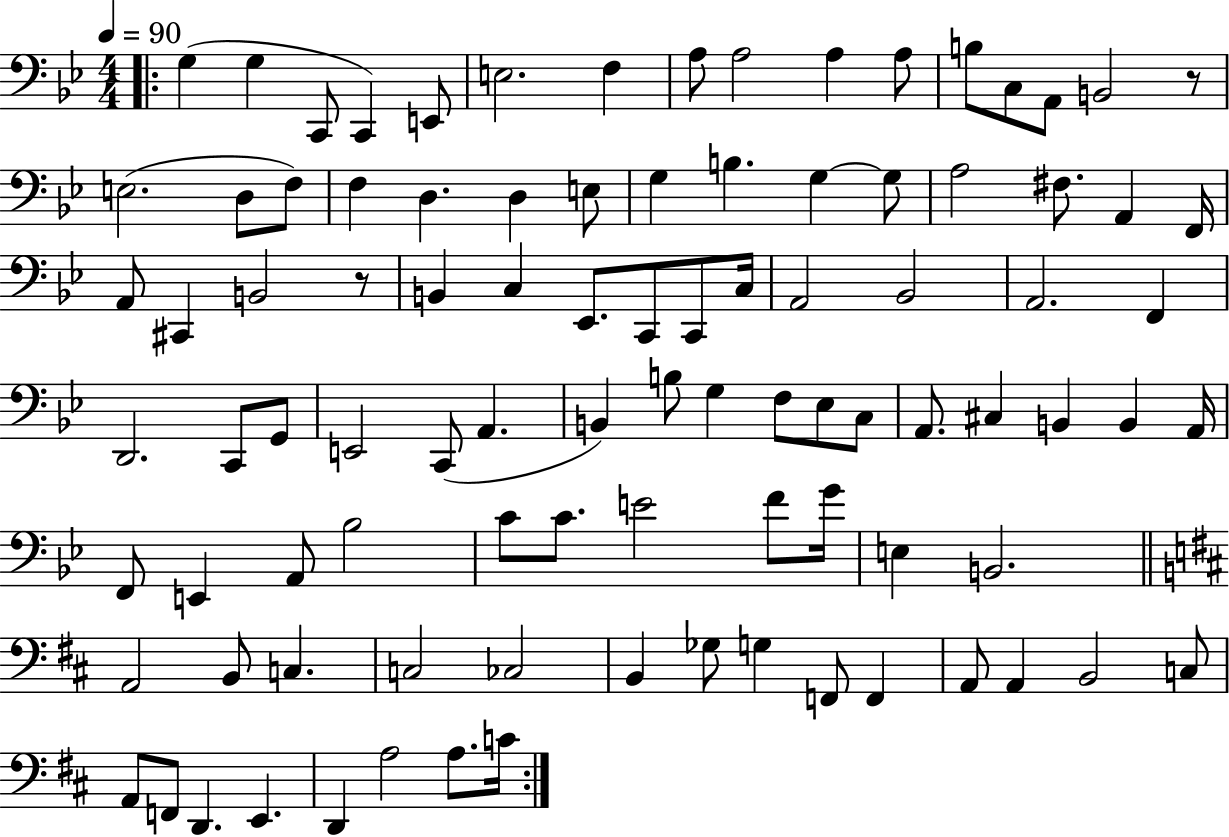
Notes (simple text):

G3/q G3/q C2/e C2/q E2/e E3/h. F3/q A3/e A3/h A3/q A3/e B3/e C3/e A2/e B2/h R/e E3/h. D3/e F3/e F3/q D3/q. D3/q E3/e G3/q B3/q. G3/q G3/e A3/h F#3/e. A2/q F2/s A2/e C#2/q B2/h R/e B2/q C3/q Eb2/e. C2/e C2/e C3/s A2/h Bb2/h A2/h. F2/q D2/h. C2/e G2/e E2/h C2/e A2/q. B2/q B3/e G3/q F3/e Eb3/e C3/e A2/e. C#3/q B2/q B2/q A2/s F2/e E2/q A2/e Bb3/h C4/e C4/e. E4/h F4/e G4/s E3/q B2/h. A2/h B2/e C3/q. C3/h Cb3/h B2/q Gb3/e G3/q F2/e F2/q A2/e A2/q B2/h C3/e A2/e F2/e D2/q. E2/q. D2/q A3/h A3/e. C4/s